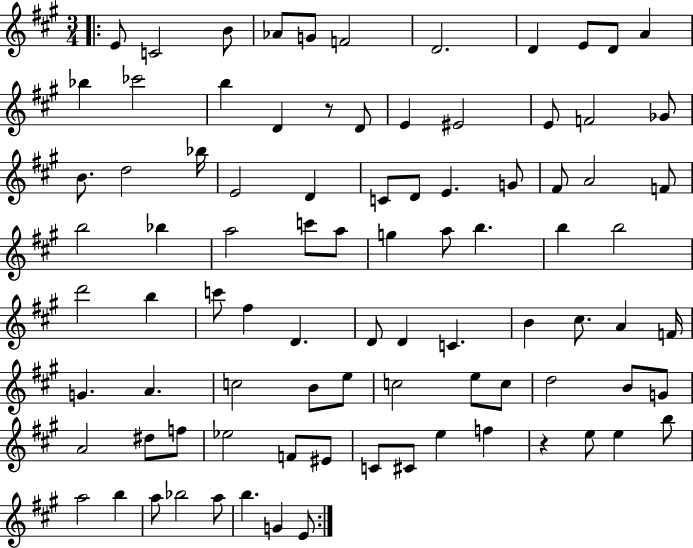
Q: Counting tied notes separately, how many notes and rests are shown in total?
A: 89